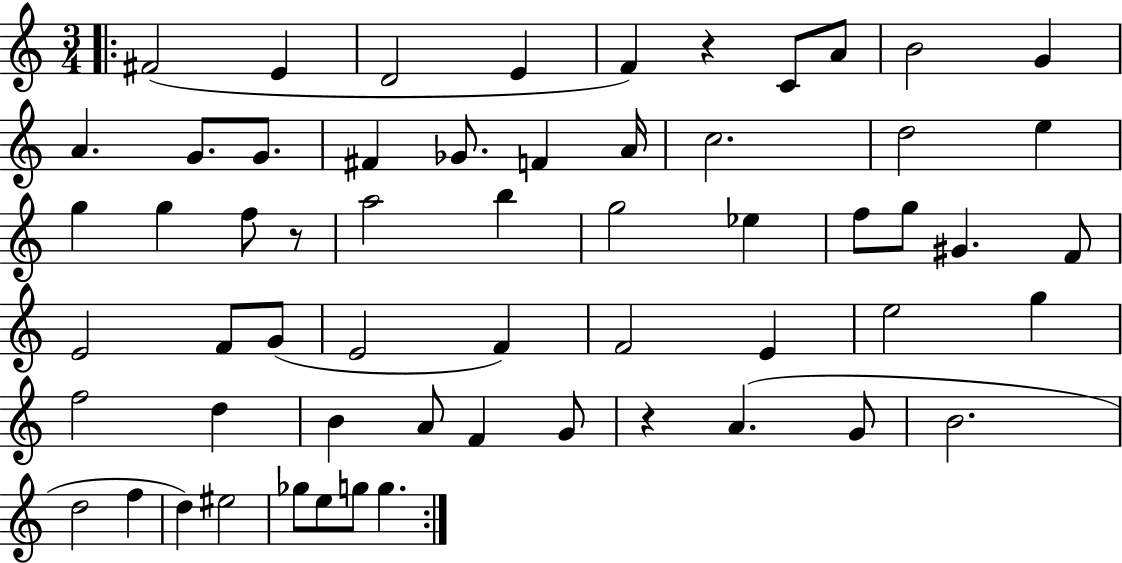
{
  \clef treble
  \numericTimeSignature
  \time 3/4
  \key c \major
  \repeat volta 2 { \bar ".|:" fis'2( e'4 | d'2 e'4 | f'4) r4 c'8 a'8 | b'2 g'4 | \break a'4. g'8. g'8. | fis'4 ges'8. f'4 a'16 | c''2. | d''2 e''4 | \break g''4 g''4 f''8 r8 | a''2 b''4 | g''2 ees''4 | f''8 g''8 gis'4. f'8 | \break e'2 f'8 g'8( | e'2 f'4) | f'2 e'4 | e''2 g''4 | \break f''2 d''4 | b'4 a'8 f'4 g'8 | r4 a'4.( g'8 | b'2. | \break d''2 f''4 | d''4) eis''2 | ges''8 e''8 g''8 g''4. | }
}